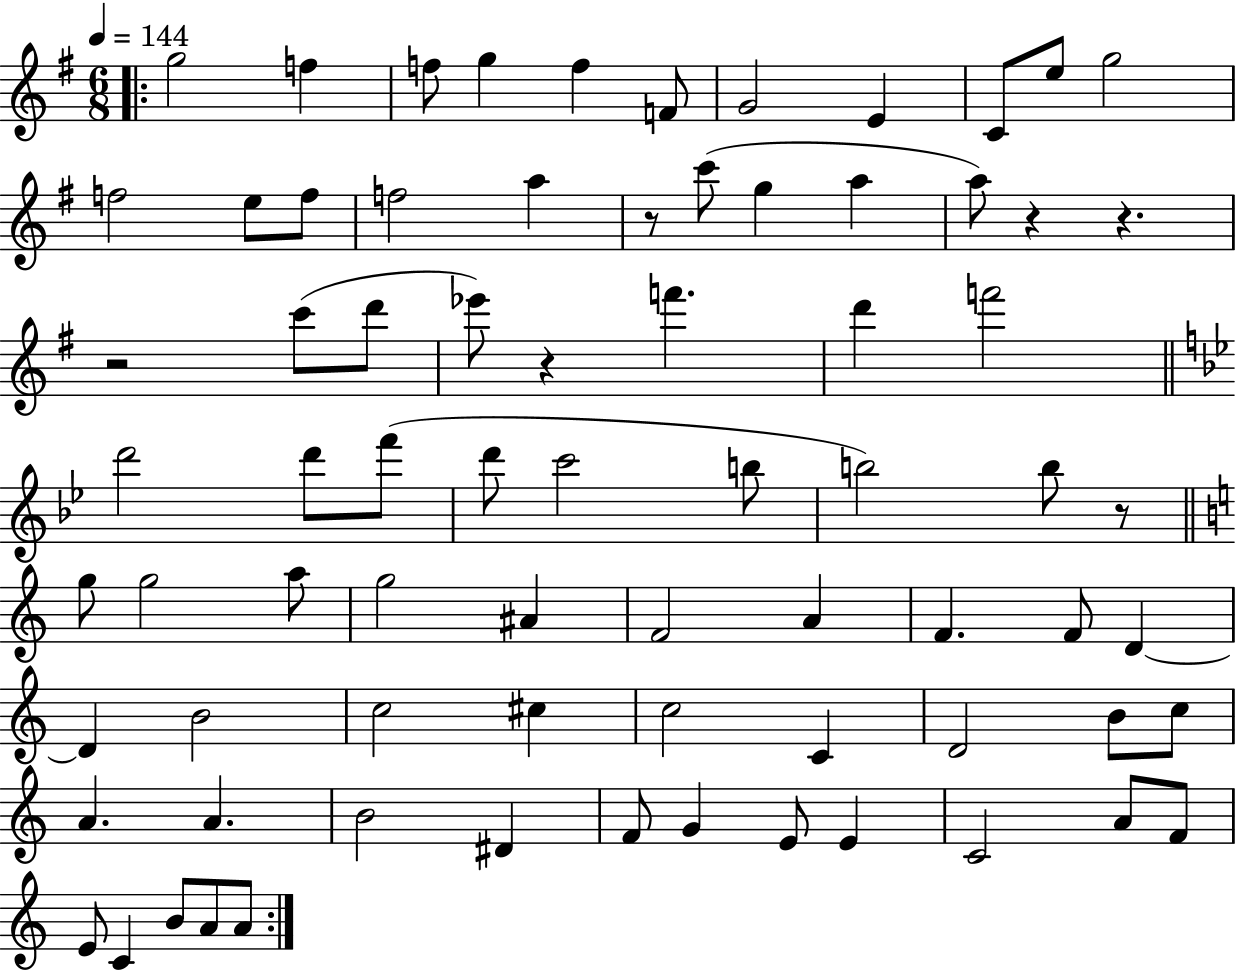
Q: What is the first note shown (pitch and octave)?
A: G5